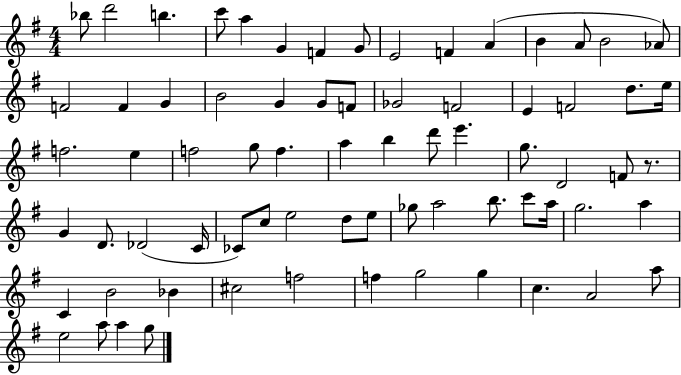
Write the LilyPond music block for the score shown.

{
  \clef treble
  \numericTimeSignature
  \time 4/4
  \key g \major
  bes''8 d'''2 b''4. | c'''8 a''4 g'4 f'4 g'8 | e'2 f'4 a'4( | b'4 a'8 b'2 aes'8) | \break f'2 f'4 g'4 | b'2 g'4 g'8 f'8 | ges'2 f'2 | e'4 f'2 d''8. e''16 | \break f''2. e''4 | f''2 g''8 f''4. | a''4 b''4 d'''8 e'''4. | g''8. d'2 f'8 r8. | \break g'4 d'8. des'2( c'16 | ces'8) c''8 e''2 d''8 e''8 | ges''8 a''2 b''8. c'''8 a''16 | g''2. a''4 | \break c'4 b'2 bes'4 | cis''2 f''2 | f''4 g''2 g''4 | c''4. a'2 a''8 | \break e''2 a''8 a''4 g''8 | \bar "|."
}